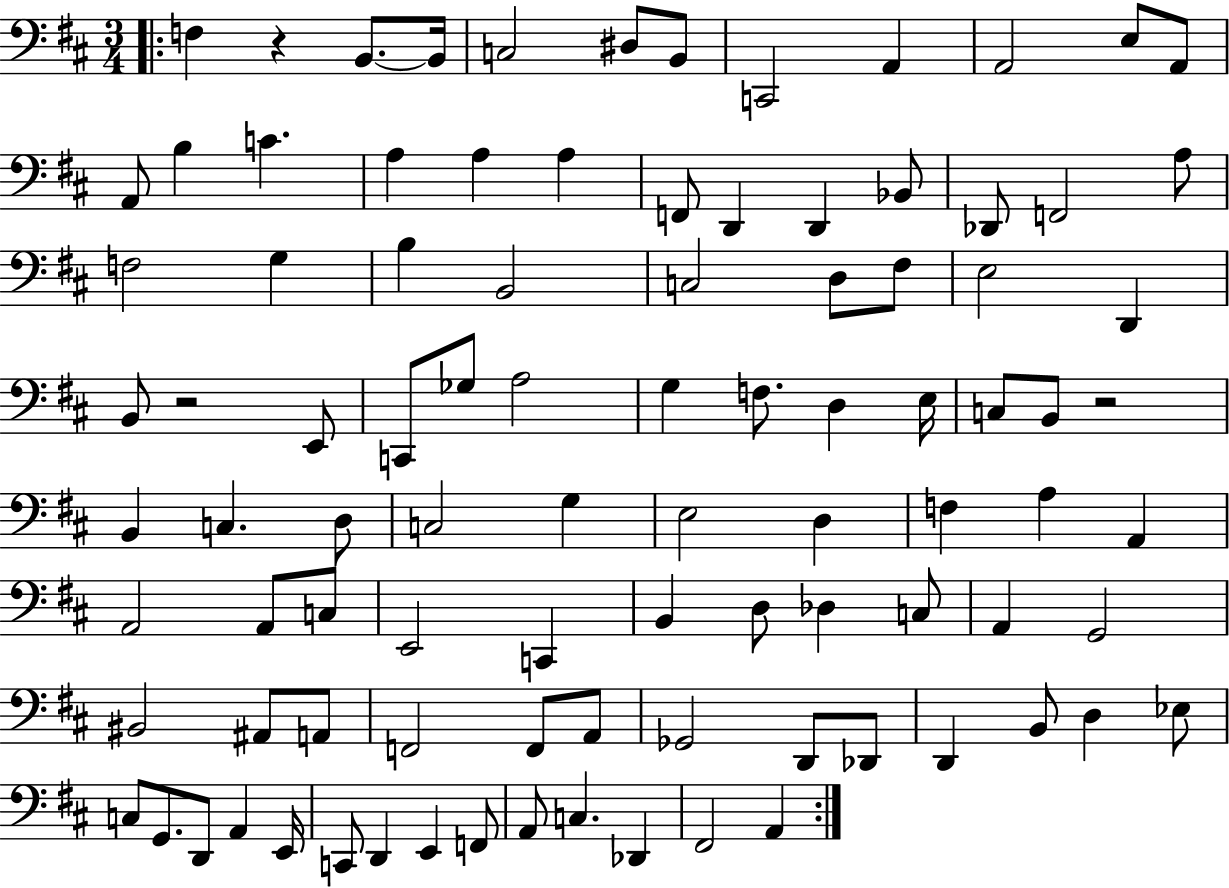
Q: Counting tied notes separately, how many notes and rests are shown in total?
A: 95